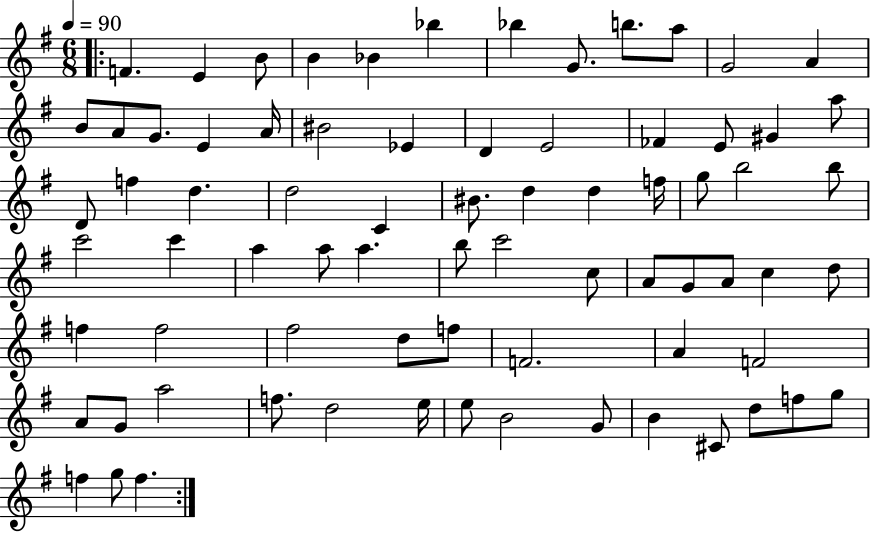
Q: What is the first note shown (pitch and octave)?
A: F4